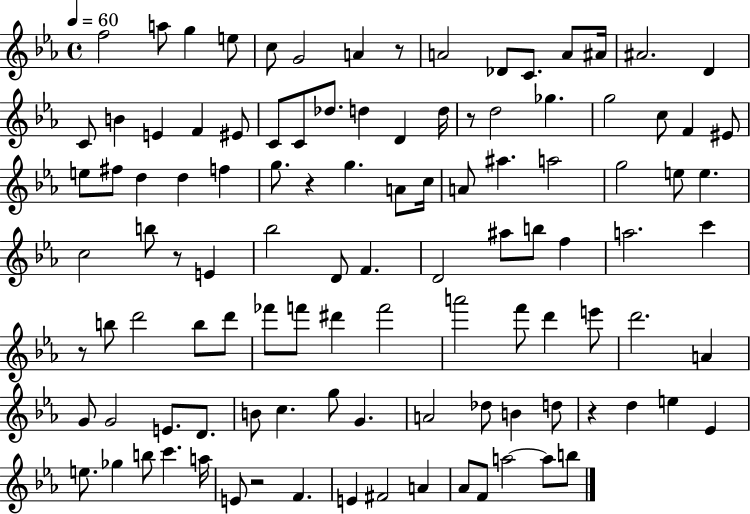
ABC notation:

X:1
T:
M:C
L:1/8
Q:1/4=60
K:Eb
f4 =a g2 =e | c G4 =A2 z | =A4 _D C3/2 =A ^A/2 | ^A6 D2 |
C =B2 =E2 F2 ^E | C C _d3/2 =d2 =D2 =d/2 | z d4 _g3 | g4 c F2 ^E |
=e ^f d2 d2 =f2 | g3/2 z2 g3 =A c/2 | =A ^a3 =a4 | g4 =e =e3 |
c4 =b z =E2 | b4 D F3 | D4 ^a =b f2 | =a6 c'2 |
z =b d'4 =b d' | _f' =f' ^d'2 =f'4 | =a'4 f' d'2 =e' | d'6 =A2 |
G G4 =E3/2 D3/2 | =B c3 g G3 | =A4 _d =B2 =d | z2 d2 =e2 _E2 |
=e3/2 _g2 =b c'3 =a/2 | =E z4 F3 | =E2 ^F4 =A2 | A F =a4- =a =b |]